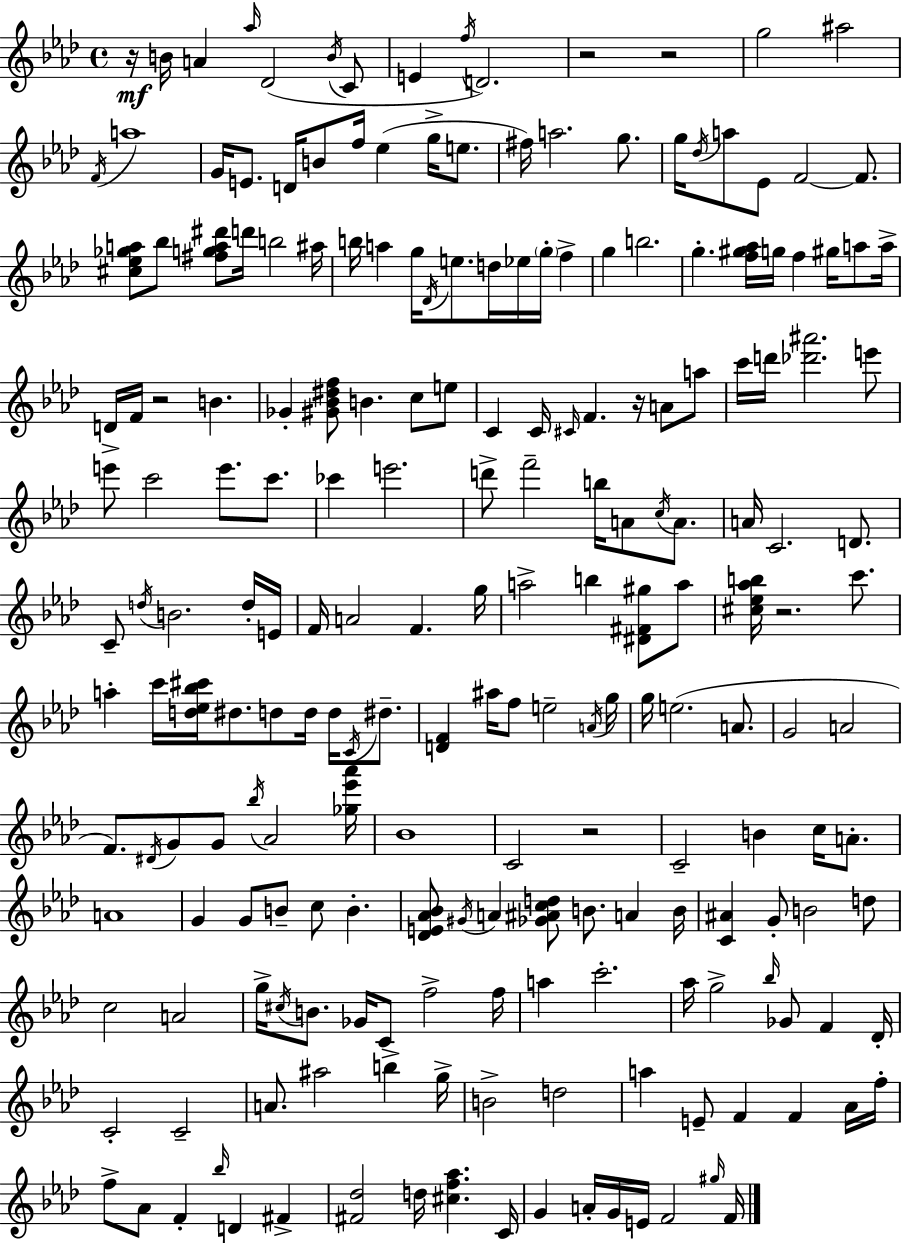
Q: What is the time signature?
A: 4/4